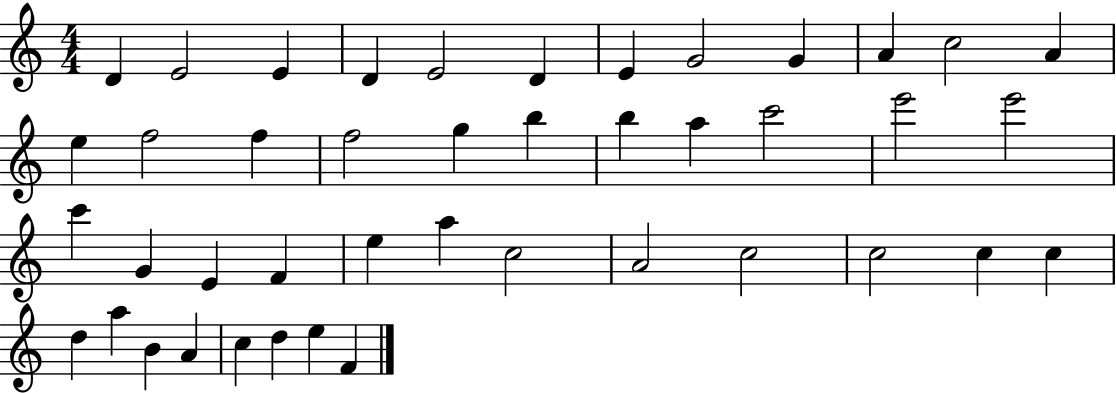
{
  \clef treble
  \numericTimeSignature
  \time 4/4
  \key c \major
  d'4 e'2 e'4 | d'4 e'2 d'4 | e'4 g'2 g'4 | a'4 c''2 a'4 | \break e''4 f''2 f''4 | f''2 g''4 b''4 | b''4 a''4 c'''2 | e'''2 e'''2 | \break c'''4 g'4 e'4 f'4 | e''4 a''4 c''2 | a'2 c''2 | c''2 c''4 c''4 | \break d''4 a''4 b'4 a'4 | c''4 d''4 e''4 f'4 | \bar "|."
}